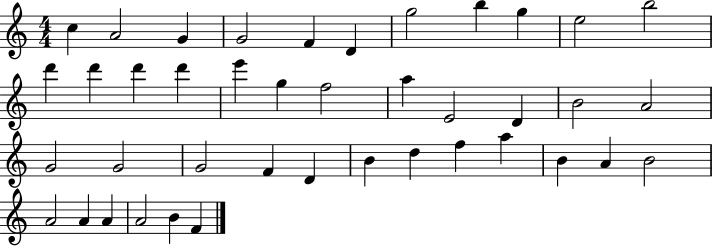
C5/q A4/h G4/q G4/h F4/q D4/q G5/h B5/q G5/q E5/h B5/h D6/q D6/q D6/q D6/q E6/q G5/q F5/h A5/q E4/h D4/q B4/h A4/h G4/h G4/h G4/h F4/q D4/q B4/q D5/q F5/q A5/q B4/q A4/q B4/h A4/h A4/q A4/q A4/h B4/q F4/q